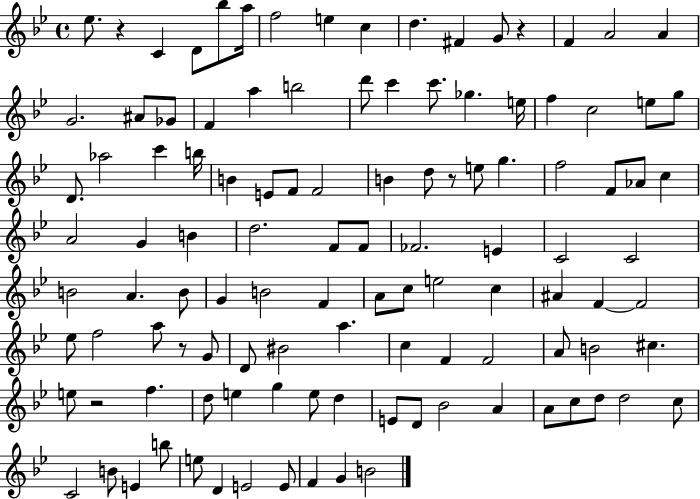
Eb5/e. R/q C4/q D4/e Bb5/e A5/s F5/h E5/q C5/q D5/q. F#4/q G4/e R/q F4/q A4/h A4/q G4/h. A#4/e Gb4/e F4/q A5/q B5/h D6/e C6/q C6/e. Gb5/q. E5/s F5/q C5/h E5/e G5/e D4/e. Ab5/h C6/q B5/s B4/q E4/e F4/e F4/h B4/q D5/e R/e E5/e G5/q. F5/h F4/e Ab4/e C5/q A4/h G4/q B4/q D5/h. F4/e F4/e Fb4/h. E4/q C4/h C4/h B4/h A4/q. B4/e G4/q B4/h F4/q A4/e C5/e E5/h C5/q A#4/q F4/q F4/h Eb5/e F5/h A5/e R/e G4/e D4/e B#4/h A5/q. C5/q F4/q F4/h A4/e B4/h C#5/q. E5/e R/h F5/q. D5/e E5/q G5/q E5/e D5/q E4/e D4/e Bb4/h A4/q A4/e C5/e D5/e D5/h C5/e C4/h B4/e E4/q B5/e E5/e D4/q E4/h E4/e F4/q G4/q B4/h